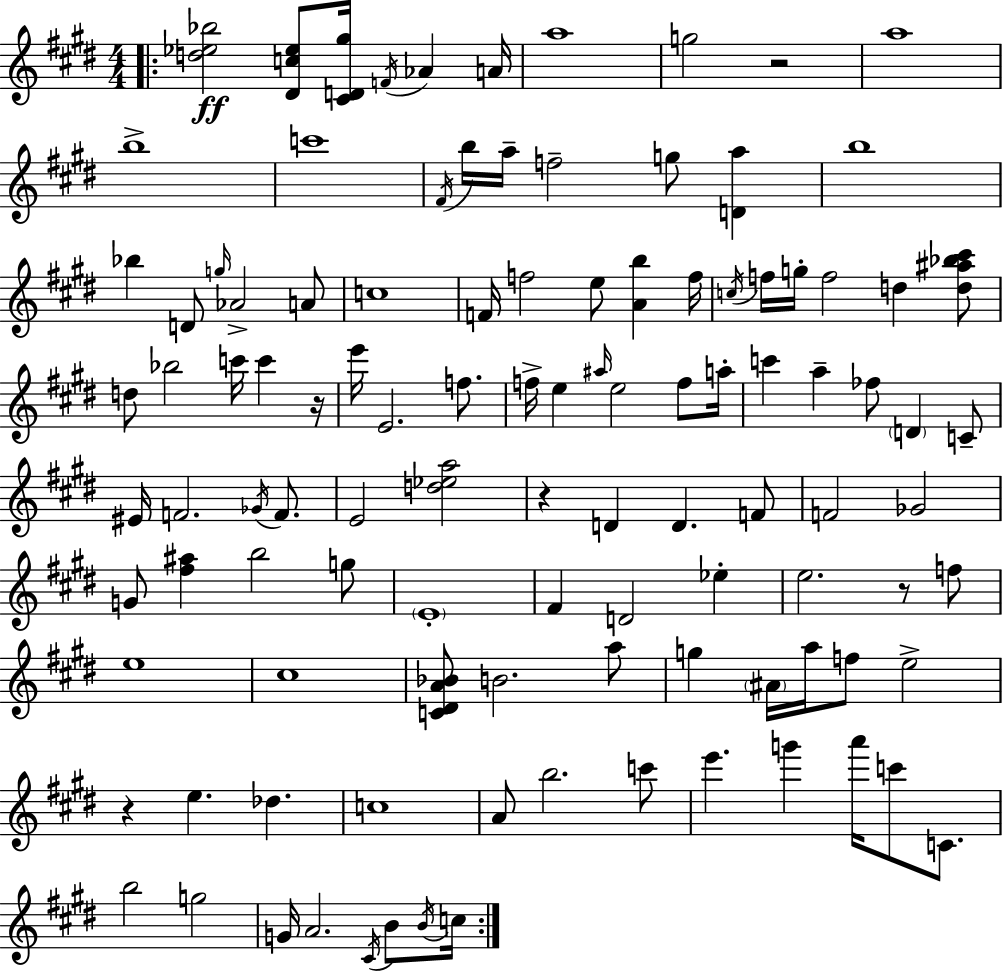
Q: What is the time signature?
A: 4/4